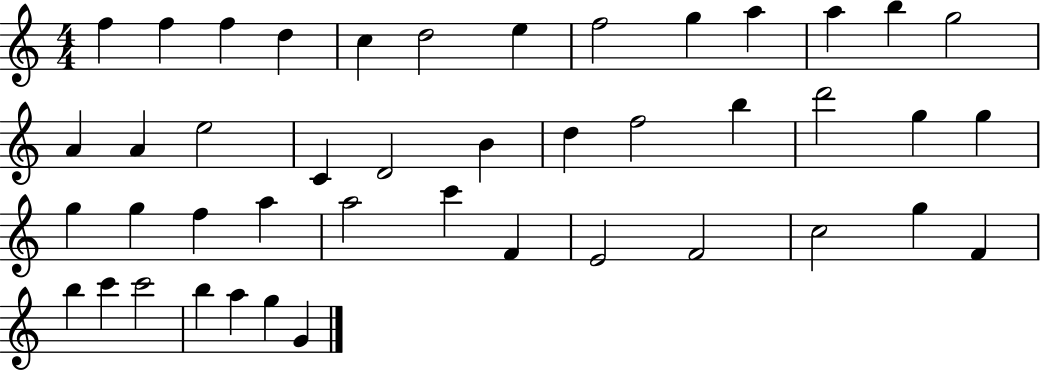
F5/q F5/q F5/q D5/q C5/q D5/h E5/q F5/h G5/q A5/q A5/q B5/q G5/h A4/q A4/q E5/h C4/q D4/h B4/q D5/q F5/h B5/q D6/h G5/q G5/q G5/q G5/q F5/q A5/q A5/h C6/q F4/q E4/h F4/h C5/h G5/q F4/q B5/q C6/q C6/h B5/q A5/q G5/q G4/q